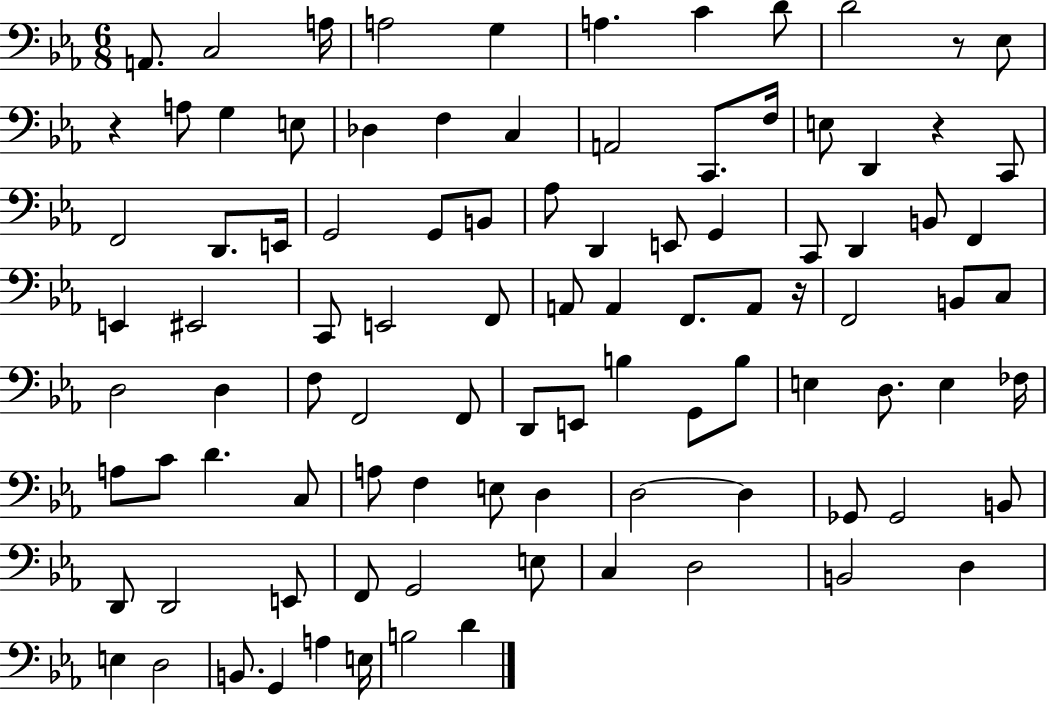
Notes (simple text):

A2/e. C3/h A3/s A3/h G3/q A3/q. C4/q D4/e D4/h R/e Eb3/e R/q A3/e G3/q E3/e Db3/q F3/q C3/q A2/h C2/e. F3/s E3/e D2/q R/q C2/e F2/h D2/e. E2/s G2/h G2/e B2/e Ab3/e D2/q E2/e G2/q C2/e D2/q B2/e F2/q E2/q E#2/h C2/e E2/h F2/e A2/e A2/q F2/e. A2/e R/s F2/h B2/e C3/e D3/h D3/q F3/e F2/h F2/e D2/e E2/e B3/q G2/e B3/e E3/q D3/e. E3/q Fb3/s A3/e C4/e D4/q. C3/e A3/e F3/q E3/e D3/q D3/h D3/q Gb2/e Gb2/h B2/e D2/e D2/h E2/e F2/e G2/h E3/e C3/q D3/h B2/h D3/q E3/q D3/h B2/e. G2/q A3/q E3/s B3/h D4/q